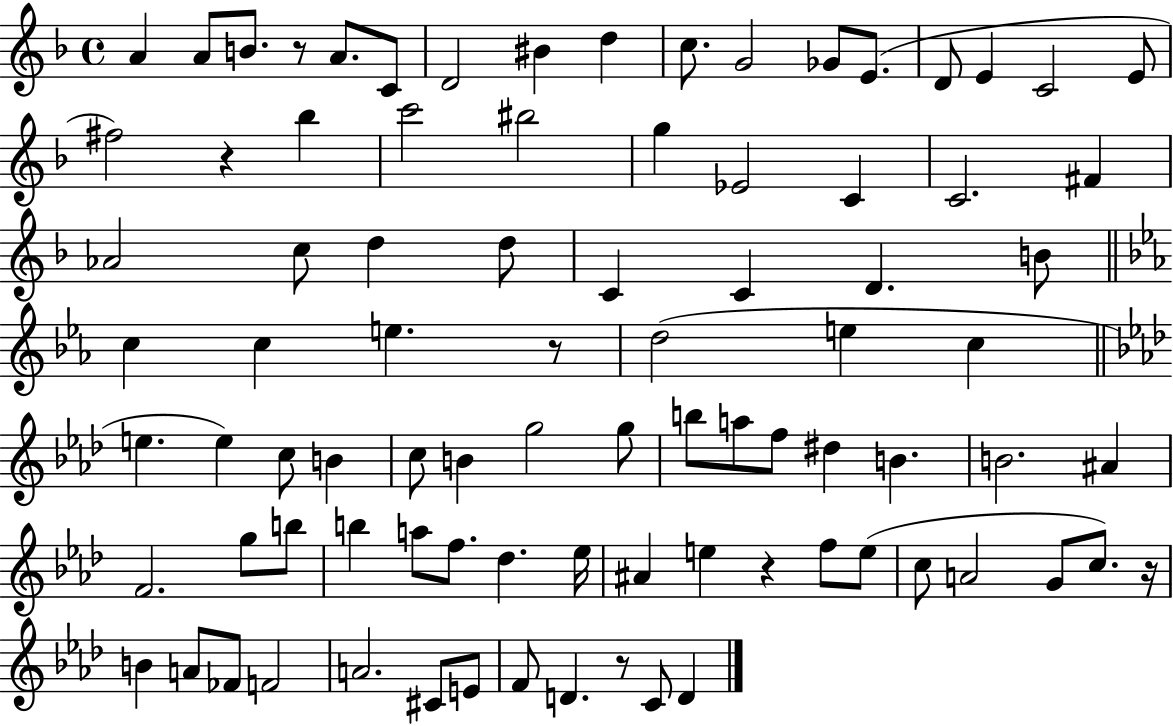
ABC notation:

X:1
T:
M:C
L:1/8
K:F
A2 A =B3/2 z A3/2 C | D4 ^B2 d2 | c3/2 G4 _G (E3/2 | D E2 C4 E |
^f4) z2 b2 | c'4 ^b4 | g2 _E4 C2 | C6 ^F2 |
_A4 c d2 d | C2 C2 D3 =B ||
K:Cm
c2 c2 =e3 z | (d4 =e2 c2 ||
K:Fm
=e3 =e2) c =B2 | c =B2 g4 g | =b =a f ^d2 =B3 | =B6 ^A2 |
F6 g =b | =b2 =a f3/2 d3 e/2 | ^A2 =e2 z2 f (=e | c =A4 G c3/2) z/2 |
=B2 =A _F =F4 | =A6 ^C =E | F =D3 z C =D2 |]